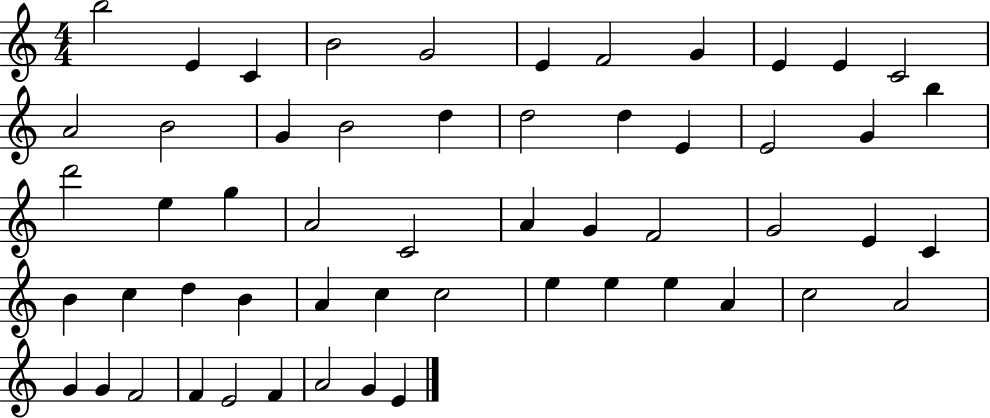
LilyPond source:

{
  \clef treble
  \numericTimeSignature
  \time 4/4
  \key c \major
  b''2 e'4 c'4 | b'2 g'2 | e'4 f'2 g'4 | e'4 e'4 c'2 | \break a'2 b'2 | g'4 b'2 d''4 | d''2 d''4 e'4 | e'2 g'4 b''4 | \break d'''2 e''4 g''4 | a'2 c'2 | a'4 g'4 f'2 | g'2 e'4 c'4 | \break b'4 c''4 d''4 b'4 | a'4 c''4 c''2 | e''4 e''4 e''4 a'4 | c''2 a'2 | \break g'4 g'4 f'2 | f'4 e'2 f'4 | a'2 g'4 e'4 | \bar "|."
}